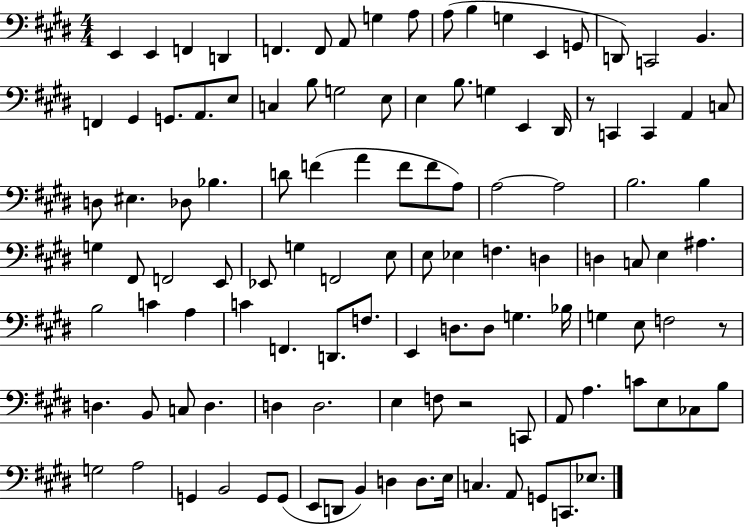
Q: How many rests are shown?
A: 3